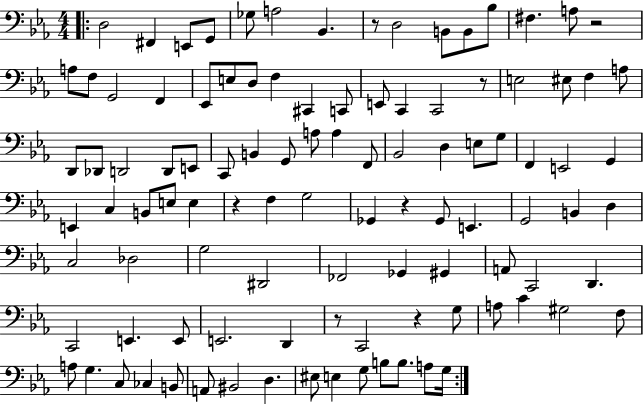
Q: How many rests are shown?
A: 7